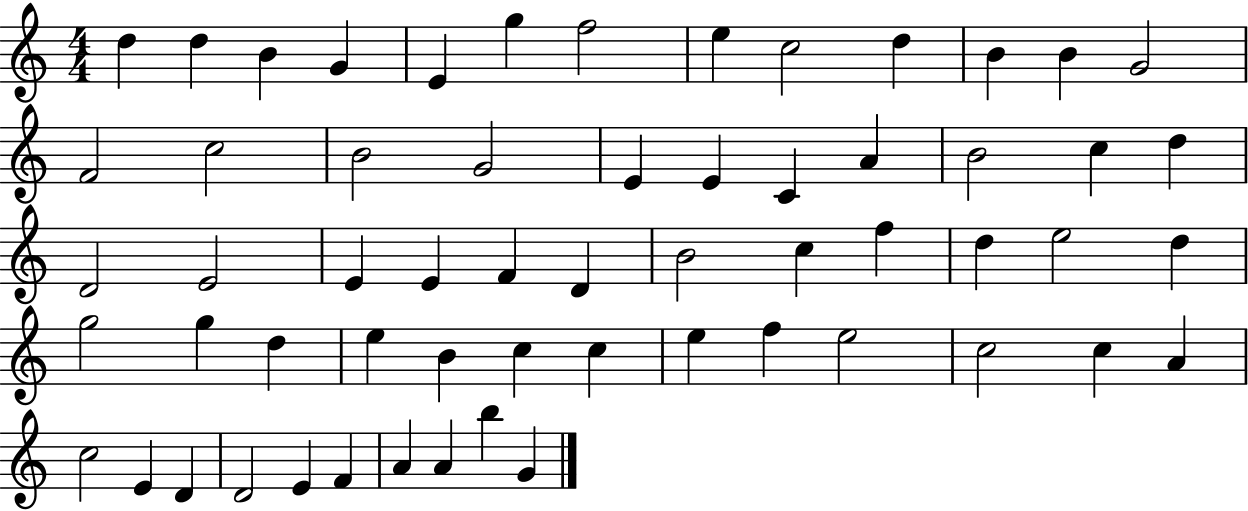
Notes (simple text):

D5/q D5/q B4/q G4/q E4/q G5/q F5/h E5/q C5/h D5/q B4/q B4/q G4/h F4/h C5/h B4/h G4/h E4/q E4/q C4/q A4/q B4/h C5/q D5/q D4/h E4/h E4/q E4/q F4/q D4/q B4/h C5/q F5/q D5/q E5/h D5/q G5/h G5/q D5/q E5/q B4/q C5/q C5/q E5/q F5/q E5/h C5/h C5/q A4/q C5/h E4/q D4/q D4/h E4/q F4/q A4/q A4/q B5/q G4/q